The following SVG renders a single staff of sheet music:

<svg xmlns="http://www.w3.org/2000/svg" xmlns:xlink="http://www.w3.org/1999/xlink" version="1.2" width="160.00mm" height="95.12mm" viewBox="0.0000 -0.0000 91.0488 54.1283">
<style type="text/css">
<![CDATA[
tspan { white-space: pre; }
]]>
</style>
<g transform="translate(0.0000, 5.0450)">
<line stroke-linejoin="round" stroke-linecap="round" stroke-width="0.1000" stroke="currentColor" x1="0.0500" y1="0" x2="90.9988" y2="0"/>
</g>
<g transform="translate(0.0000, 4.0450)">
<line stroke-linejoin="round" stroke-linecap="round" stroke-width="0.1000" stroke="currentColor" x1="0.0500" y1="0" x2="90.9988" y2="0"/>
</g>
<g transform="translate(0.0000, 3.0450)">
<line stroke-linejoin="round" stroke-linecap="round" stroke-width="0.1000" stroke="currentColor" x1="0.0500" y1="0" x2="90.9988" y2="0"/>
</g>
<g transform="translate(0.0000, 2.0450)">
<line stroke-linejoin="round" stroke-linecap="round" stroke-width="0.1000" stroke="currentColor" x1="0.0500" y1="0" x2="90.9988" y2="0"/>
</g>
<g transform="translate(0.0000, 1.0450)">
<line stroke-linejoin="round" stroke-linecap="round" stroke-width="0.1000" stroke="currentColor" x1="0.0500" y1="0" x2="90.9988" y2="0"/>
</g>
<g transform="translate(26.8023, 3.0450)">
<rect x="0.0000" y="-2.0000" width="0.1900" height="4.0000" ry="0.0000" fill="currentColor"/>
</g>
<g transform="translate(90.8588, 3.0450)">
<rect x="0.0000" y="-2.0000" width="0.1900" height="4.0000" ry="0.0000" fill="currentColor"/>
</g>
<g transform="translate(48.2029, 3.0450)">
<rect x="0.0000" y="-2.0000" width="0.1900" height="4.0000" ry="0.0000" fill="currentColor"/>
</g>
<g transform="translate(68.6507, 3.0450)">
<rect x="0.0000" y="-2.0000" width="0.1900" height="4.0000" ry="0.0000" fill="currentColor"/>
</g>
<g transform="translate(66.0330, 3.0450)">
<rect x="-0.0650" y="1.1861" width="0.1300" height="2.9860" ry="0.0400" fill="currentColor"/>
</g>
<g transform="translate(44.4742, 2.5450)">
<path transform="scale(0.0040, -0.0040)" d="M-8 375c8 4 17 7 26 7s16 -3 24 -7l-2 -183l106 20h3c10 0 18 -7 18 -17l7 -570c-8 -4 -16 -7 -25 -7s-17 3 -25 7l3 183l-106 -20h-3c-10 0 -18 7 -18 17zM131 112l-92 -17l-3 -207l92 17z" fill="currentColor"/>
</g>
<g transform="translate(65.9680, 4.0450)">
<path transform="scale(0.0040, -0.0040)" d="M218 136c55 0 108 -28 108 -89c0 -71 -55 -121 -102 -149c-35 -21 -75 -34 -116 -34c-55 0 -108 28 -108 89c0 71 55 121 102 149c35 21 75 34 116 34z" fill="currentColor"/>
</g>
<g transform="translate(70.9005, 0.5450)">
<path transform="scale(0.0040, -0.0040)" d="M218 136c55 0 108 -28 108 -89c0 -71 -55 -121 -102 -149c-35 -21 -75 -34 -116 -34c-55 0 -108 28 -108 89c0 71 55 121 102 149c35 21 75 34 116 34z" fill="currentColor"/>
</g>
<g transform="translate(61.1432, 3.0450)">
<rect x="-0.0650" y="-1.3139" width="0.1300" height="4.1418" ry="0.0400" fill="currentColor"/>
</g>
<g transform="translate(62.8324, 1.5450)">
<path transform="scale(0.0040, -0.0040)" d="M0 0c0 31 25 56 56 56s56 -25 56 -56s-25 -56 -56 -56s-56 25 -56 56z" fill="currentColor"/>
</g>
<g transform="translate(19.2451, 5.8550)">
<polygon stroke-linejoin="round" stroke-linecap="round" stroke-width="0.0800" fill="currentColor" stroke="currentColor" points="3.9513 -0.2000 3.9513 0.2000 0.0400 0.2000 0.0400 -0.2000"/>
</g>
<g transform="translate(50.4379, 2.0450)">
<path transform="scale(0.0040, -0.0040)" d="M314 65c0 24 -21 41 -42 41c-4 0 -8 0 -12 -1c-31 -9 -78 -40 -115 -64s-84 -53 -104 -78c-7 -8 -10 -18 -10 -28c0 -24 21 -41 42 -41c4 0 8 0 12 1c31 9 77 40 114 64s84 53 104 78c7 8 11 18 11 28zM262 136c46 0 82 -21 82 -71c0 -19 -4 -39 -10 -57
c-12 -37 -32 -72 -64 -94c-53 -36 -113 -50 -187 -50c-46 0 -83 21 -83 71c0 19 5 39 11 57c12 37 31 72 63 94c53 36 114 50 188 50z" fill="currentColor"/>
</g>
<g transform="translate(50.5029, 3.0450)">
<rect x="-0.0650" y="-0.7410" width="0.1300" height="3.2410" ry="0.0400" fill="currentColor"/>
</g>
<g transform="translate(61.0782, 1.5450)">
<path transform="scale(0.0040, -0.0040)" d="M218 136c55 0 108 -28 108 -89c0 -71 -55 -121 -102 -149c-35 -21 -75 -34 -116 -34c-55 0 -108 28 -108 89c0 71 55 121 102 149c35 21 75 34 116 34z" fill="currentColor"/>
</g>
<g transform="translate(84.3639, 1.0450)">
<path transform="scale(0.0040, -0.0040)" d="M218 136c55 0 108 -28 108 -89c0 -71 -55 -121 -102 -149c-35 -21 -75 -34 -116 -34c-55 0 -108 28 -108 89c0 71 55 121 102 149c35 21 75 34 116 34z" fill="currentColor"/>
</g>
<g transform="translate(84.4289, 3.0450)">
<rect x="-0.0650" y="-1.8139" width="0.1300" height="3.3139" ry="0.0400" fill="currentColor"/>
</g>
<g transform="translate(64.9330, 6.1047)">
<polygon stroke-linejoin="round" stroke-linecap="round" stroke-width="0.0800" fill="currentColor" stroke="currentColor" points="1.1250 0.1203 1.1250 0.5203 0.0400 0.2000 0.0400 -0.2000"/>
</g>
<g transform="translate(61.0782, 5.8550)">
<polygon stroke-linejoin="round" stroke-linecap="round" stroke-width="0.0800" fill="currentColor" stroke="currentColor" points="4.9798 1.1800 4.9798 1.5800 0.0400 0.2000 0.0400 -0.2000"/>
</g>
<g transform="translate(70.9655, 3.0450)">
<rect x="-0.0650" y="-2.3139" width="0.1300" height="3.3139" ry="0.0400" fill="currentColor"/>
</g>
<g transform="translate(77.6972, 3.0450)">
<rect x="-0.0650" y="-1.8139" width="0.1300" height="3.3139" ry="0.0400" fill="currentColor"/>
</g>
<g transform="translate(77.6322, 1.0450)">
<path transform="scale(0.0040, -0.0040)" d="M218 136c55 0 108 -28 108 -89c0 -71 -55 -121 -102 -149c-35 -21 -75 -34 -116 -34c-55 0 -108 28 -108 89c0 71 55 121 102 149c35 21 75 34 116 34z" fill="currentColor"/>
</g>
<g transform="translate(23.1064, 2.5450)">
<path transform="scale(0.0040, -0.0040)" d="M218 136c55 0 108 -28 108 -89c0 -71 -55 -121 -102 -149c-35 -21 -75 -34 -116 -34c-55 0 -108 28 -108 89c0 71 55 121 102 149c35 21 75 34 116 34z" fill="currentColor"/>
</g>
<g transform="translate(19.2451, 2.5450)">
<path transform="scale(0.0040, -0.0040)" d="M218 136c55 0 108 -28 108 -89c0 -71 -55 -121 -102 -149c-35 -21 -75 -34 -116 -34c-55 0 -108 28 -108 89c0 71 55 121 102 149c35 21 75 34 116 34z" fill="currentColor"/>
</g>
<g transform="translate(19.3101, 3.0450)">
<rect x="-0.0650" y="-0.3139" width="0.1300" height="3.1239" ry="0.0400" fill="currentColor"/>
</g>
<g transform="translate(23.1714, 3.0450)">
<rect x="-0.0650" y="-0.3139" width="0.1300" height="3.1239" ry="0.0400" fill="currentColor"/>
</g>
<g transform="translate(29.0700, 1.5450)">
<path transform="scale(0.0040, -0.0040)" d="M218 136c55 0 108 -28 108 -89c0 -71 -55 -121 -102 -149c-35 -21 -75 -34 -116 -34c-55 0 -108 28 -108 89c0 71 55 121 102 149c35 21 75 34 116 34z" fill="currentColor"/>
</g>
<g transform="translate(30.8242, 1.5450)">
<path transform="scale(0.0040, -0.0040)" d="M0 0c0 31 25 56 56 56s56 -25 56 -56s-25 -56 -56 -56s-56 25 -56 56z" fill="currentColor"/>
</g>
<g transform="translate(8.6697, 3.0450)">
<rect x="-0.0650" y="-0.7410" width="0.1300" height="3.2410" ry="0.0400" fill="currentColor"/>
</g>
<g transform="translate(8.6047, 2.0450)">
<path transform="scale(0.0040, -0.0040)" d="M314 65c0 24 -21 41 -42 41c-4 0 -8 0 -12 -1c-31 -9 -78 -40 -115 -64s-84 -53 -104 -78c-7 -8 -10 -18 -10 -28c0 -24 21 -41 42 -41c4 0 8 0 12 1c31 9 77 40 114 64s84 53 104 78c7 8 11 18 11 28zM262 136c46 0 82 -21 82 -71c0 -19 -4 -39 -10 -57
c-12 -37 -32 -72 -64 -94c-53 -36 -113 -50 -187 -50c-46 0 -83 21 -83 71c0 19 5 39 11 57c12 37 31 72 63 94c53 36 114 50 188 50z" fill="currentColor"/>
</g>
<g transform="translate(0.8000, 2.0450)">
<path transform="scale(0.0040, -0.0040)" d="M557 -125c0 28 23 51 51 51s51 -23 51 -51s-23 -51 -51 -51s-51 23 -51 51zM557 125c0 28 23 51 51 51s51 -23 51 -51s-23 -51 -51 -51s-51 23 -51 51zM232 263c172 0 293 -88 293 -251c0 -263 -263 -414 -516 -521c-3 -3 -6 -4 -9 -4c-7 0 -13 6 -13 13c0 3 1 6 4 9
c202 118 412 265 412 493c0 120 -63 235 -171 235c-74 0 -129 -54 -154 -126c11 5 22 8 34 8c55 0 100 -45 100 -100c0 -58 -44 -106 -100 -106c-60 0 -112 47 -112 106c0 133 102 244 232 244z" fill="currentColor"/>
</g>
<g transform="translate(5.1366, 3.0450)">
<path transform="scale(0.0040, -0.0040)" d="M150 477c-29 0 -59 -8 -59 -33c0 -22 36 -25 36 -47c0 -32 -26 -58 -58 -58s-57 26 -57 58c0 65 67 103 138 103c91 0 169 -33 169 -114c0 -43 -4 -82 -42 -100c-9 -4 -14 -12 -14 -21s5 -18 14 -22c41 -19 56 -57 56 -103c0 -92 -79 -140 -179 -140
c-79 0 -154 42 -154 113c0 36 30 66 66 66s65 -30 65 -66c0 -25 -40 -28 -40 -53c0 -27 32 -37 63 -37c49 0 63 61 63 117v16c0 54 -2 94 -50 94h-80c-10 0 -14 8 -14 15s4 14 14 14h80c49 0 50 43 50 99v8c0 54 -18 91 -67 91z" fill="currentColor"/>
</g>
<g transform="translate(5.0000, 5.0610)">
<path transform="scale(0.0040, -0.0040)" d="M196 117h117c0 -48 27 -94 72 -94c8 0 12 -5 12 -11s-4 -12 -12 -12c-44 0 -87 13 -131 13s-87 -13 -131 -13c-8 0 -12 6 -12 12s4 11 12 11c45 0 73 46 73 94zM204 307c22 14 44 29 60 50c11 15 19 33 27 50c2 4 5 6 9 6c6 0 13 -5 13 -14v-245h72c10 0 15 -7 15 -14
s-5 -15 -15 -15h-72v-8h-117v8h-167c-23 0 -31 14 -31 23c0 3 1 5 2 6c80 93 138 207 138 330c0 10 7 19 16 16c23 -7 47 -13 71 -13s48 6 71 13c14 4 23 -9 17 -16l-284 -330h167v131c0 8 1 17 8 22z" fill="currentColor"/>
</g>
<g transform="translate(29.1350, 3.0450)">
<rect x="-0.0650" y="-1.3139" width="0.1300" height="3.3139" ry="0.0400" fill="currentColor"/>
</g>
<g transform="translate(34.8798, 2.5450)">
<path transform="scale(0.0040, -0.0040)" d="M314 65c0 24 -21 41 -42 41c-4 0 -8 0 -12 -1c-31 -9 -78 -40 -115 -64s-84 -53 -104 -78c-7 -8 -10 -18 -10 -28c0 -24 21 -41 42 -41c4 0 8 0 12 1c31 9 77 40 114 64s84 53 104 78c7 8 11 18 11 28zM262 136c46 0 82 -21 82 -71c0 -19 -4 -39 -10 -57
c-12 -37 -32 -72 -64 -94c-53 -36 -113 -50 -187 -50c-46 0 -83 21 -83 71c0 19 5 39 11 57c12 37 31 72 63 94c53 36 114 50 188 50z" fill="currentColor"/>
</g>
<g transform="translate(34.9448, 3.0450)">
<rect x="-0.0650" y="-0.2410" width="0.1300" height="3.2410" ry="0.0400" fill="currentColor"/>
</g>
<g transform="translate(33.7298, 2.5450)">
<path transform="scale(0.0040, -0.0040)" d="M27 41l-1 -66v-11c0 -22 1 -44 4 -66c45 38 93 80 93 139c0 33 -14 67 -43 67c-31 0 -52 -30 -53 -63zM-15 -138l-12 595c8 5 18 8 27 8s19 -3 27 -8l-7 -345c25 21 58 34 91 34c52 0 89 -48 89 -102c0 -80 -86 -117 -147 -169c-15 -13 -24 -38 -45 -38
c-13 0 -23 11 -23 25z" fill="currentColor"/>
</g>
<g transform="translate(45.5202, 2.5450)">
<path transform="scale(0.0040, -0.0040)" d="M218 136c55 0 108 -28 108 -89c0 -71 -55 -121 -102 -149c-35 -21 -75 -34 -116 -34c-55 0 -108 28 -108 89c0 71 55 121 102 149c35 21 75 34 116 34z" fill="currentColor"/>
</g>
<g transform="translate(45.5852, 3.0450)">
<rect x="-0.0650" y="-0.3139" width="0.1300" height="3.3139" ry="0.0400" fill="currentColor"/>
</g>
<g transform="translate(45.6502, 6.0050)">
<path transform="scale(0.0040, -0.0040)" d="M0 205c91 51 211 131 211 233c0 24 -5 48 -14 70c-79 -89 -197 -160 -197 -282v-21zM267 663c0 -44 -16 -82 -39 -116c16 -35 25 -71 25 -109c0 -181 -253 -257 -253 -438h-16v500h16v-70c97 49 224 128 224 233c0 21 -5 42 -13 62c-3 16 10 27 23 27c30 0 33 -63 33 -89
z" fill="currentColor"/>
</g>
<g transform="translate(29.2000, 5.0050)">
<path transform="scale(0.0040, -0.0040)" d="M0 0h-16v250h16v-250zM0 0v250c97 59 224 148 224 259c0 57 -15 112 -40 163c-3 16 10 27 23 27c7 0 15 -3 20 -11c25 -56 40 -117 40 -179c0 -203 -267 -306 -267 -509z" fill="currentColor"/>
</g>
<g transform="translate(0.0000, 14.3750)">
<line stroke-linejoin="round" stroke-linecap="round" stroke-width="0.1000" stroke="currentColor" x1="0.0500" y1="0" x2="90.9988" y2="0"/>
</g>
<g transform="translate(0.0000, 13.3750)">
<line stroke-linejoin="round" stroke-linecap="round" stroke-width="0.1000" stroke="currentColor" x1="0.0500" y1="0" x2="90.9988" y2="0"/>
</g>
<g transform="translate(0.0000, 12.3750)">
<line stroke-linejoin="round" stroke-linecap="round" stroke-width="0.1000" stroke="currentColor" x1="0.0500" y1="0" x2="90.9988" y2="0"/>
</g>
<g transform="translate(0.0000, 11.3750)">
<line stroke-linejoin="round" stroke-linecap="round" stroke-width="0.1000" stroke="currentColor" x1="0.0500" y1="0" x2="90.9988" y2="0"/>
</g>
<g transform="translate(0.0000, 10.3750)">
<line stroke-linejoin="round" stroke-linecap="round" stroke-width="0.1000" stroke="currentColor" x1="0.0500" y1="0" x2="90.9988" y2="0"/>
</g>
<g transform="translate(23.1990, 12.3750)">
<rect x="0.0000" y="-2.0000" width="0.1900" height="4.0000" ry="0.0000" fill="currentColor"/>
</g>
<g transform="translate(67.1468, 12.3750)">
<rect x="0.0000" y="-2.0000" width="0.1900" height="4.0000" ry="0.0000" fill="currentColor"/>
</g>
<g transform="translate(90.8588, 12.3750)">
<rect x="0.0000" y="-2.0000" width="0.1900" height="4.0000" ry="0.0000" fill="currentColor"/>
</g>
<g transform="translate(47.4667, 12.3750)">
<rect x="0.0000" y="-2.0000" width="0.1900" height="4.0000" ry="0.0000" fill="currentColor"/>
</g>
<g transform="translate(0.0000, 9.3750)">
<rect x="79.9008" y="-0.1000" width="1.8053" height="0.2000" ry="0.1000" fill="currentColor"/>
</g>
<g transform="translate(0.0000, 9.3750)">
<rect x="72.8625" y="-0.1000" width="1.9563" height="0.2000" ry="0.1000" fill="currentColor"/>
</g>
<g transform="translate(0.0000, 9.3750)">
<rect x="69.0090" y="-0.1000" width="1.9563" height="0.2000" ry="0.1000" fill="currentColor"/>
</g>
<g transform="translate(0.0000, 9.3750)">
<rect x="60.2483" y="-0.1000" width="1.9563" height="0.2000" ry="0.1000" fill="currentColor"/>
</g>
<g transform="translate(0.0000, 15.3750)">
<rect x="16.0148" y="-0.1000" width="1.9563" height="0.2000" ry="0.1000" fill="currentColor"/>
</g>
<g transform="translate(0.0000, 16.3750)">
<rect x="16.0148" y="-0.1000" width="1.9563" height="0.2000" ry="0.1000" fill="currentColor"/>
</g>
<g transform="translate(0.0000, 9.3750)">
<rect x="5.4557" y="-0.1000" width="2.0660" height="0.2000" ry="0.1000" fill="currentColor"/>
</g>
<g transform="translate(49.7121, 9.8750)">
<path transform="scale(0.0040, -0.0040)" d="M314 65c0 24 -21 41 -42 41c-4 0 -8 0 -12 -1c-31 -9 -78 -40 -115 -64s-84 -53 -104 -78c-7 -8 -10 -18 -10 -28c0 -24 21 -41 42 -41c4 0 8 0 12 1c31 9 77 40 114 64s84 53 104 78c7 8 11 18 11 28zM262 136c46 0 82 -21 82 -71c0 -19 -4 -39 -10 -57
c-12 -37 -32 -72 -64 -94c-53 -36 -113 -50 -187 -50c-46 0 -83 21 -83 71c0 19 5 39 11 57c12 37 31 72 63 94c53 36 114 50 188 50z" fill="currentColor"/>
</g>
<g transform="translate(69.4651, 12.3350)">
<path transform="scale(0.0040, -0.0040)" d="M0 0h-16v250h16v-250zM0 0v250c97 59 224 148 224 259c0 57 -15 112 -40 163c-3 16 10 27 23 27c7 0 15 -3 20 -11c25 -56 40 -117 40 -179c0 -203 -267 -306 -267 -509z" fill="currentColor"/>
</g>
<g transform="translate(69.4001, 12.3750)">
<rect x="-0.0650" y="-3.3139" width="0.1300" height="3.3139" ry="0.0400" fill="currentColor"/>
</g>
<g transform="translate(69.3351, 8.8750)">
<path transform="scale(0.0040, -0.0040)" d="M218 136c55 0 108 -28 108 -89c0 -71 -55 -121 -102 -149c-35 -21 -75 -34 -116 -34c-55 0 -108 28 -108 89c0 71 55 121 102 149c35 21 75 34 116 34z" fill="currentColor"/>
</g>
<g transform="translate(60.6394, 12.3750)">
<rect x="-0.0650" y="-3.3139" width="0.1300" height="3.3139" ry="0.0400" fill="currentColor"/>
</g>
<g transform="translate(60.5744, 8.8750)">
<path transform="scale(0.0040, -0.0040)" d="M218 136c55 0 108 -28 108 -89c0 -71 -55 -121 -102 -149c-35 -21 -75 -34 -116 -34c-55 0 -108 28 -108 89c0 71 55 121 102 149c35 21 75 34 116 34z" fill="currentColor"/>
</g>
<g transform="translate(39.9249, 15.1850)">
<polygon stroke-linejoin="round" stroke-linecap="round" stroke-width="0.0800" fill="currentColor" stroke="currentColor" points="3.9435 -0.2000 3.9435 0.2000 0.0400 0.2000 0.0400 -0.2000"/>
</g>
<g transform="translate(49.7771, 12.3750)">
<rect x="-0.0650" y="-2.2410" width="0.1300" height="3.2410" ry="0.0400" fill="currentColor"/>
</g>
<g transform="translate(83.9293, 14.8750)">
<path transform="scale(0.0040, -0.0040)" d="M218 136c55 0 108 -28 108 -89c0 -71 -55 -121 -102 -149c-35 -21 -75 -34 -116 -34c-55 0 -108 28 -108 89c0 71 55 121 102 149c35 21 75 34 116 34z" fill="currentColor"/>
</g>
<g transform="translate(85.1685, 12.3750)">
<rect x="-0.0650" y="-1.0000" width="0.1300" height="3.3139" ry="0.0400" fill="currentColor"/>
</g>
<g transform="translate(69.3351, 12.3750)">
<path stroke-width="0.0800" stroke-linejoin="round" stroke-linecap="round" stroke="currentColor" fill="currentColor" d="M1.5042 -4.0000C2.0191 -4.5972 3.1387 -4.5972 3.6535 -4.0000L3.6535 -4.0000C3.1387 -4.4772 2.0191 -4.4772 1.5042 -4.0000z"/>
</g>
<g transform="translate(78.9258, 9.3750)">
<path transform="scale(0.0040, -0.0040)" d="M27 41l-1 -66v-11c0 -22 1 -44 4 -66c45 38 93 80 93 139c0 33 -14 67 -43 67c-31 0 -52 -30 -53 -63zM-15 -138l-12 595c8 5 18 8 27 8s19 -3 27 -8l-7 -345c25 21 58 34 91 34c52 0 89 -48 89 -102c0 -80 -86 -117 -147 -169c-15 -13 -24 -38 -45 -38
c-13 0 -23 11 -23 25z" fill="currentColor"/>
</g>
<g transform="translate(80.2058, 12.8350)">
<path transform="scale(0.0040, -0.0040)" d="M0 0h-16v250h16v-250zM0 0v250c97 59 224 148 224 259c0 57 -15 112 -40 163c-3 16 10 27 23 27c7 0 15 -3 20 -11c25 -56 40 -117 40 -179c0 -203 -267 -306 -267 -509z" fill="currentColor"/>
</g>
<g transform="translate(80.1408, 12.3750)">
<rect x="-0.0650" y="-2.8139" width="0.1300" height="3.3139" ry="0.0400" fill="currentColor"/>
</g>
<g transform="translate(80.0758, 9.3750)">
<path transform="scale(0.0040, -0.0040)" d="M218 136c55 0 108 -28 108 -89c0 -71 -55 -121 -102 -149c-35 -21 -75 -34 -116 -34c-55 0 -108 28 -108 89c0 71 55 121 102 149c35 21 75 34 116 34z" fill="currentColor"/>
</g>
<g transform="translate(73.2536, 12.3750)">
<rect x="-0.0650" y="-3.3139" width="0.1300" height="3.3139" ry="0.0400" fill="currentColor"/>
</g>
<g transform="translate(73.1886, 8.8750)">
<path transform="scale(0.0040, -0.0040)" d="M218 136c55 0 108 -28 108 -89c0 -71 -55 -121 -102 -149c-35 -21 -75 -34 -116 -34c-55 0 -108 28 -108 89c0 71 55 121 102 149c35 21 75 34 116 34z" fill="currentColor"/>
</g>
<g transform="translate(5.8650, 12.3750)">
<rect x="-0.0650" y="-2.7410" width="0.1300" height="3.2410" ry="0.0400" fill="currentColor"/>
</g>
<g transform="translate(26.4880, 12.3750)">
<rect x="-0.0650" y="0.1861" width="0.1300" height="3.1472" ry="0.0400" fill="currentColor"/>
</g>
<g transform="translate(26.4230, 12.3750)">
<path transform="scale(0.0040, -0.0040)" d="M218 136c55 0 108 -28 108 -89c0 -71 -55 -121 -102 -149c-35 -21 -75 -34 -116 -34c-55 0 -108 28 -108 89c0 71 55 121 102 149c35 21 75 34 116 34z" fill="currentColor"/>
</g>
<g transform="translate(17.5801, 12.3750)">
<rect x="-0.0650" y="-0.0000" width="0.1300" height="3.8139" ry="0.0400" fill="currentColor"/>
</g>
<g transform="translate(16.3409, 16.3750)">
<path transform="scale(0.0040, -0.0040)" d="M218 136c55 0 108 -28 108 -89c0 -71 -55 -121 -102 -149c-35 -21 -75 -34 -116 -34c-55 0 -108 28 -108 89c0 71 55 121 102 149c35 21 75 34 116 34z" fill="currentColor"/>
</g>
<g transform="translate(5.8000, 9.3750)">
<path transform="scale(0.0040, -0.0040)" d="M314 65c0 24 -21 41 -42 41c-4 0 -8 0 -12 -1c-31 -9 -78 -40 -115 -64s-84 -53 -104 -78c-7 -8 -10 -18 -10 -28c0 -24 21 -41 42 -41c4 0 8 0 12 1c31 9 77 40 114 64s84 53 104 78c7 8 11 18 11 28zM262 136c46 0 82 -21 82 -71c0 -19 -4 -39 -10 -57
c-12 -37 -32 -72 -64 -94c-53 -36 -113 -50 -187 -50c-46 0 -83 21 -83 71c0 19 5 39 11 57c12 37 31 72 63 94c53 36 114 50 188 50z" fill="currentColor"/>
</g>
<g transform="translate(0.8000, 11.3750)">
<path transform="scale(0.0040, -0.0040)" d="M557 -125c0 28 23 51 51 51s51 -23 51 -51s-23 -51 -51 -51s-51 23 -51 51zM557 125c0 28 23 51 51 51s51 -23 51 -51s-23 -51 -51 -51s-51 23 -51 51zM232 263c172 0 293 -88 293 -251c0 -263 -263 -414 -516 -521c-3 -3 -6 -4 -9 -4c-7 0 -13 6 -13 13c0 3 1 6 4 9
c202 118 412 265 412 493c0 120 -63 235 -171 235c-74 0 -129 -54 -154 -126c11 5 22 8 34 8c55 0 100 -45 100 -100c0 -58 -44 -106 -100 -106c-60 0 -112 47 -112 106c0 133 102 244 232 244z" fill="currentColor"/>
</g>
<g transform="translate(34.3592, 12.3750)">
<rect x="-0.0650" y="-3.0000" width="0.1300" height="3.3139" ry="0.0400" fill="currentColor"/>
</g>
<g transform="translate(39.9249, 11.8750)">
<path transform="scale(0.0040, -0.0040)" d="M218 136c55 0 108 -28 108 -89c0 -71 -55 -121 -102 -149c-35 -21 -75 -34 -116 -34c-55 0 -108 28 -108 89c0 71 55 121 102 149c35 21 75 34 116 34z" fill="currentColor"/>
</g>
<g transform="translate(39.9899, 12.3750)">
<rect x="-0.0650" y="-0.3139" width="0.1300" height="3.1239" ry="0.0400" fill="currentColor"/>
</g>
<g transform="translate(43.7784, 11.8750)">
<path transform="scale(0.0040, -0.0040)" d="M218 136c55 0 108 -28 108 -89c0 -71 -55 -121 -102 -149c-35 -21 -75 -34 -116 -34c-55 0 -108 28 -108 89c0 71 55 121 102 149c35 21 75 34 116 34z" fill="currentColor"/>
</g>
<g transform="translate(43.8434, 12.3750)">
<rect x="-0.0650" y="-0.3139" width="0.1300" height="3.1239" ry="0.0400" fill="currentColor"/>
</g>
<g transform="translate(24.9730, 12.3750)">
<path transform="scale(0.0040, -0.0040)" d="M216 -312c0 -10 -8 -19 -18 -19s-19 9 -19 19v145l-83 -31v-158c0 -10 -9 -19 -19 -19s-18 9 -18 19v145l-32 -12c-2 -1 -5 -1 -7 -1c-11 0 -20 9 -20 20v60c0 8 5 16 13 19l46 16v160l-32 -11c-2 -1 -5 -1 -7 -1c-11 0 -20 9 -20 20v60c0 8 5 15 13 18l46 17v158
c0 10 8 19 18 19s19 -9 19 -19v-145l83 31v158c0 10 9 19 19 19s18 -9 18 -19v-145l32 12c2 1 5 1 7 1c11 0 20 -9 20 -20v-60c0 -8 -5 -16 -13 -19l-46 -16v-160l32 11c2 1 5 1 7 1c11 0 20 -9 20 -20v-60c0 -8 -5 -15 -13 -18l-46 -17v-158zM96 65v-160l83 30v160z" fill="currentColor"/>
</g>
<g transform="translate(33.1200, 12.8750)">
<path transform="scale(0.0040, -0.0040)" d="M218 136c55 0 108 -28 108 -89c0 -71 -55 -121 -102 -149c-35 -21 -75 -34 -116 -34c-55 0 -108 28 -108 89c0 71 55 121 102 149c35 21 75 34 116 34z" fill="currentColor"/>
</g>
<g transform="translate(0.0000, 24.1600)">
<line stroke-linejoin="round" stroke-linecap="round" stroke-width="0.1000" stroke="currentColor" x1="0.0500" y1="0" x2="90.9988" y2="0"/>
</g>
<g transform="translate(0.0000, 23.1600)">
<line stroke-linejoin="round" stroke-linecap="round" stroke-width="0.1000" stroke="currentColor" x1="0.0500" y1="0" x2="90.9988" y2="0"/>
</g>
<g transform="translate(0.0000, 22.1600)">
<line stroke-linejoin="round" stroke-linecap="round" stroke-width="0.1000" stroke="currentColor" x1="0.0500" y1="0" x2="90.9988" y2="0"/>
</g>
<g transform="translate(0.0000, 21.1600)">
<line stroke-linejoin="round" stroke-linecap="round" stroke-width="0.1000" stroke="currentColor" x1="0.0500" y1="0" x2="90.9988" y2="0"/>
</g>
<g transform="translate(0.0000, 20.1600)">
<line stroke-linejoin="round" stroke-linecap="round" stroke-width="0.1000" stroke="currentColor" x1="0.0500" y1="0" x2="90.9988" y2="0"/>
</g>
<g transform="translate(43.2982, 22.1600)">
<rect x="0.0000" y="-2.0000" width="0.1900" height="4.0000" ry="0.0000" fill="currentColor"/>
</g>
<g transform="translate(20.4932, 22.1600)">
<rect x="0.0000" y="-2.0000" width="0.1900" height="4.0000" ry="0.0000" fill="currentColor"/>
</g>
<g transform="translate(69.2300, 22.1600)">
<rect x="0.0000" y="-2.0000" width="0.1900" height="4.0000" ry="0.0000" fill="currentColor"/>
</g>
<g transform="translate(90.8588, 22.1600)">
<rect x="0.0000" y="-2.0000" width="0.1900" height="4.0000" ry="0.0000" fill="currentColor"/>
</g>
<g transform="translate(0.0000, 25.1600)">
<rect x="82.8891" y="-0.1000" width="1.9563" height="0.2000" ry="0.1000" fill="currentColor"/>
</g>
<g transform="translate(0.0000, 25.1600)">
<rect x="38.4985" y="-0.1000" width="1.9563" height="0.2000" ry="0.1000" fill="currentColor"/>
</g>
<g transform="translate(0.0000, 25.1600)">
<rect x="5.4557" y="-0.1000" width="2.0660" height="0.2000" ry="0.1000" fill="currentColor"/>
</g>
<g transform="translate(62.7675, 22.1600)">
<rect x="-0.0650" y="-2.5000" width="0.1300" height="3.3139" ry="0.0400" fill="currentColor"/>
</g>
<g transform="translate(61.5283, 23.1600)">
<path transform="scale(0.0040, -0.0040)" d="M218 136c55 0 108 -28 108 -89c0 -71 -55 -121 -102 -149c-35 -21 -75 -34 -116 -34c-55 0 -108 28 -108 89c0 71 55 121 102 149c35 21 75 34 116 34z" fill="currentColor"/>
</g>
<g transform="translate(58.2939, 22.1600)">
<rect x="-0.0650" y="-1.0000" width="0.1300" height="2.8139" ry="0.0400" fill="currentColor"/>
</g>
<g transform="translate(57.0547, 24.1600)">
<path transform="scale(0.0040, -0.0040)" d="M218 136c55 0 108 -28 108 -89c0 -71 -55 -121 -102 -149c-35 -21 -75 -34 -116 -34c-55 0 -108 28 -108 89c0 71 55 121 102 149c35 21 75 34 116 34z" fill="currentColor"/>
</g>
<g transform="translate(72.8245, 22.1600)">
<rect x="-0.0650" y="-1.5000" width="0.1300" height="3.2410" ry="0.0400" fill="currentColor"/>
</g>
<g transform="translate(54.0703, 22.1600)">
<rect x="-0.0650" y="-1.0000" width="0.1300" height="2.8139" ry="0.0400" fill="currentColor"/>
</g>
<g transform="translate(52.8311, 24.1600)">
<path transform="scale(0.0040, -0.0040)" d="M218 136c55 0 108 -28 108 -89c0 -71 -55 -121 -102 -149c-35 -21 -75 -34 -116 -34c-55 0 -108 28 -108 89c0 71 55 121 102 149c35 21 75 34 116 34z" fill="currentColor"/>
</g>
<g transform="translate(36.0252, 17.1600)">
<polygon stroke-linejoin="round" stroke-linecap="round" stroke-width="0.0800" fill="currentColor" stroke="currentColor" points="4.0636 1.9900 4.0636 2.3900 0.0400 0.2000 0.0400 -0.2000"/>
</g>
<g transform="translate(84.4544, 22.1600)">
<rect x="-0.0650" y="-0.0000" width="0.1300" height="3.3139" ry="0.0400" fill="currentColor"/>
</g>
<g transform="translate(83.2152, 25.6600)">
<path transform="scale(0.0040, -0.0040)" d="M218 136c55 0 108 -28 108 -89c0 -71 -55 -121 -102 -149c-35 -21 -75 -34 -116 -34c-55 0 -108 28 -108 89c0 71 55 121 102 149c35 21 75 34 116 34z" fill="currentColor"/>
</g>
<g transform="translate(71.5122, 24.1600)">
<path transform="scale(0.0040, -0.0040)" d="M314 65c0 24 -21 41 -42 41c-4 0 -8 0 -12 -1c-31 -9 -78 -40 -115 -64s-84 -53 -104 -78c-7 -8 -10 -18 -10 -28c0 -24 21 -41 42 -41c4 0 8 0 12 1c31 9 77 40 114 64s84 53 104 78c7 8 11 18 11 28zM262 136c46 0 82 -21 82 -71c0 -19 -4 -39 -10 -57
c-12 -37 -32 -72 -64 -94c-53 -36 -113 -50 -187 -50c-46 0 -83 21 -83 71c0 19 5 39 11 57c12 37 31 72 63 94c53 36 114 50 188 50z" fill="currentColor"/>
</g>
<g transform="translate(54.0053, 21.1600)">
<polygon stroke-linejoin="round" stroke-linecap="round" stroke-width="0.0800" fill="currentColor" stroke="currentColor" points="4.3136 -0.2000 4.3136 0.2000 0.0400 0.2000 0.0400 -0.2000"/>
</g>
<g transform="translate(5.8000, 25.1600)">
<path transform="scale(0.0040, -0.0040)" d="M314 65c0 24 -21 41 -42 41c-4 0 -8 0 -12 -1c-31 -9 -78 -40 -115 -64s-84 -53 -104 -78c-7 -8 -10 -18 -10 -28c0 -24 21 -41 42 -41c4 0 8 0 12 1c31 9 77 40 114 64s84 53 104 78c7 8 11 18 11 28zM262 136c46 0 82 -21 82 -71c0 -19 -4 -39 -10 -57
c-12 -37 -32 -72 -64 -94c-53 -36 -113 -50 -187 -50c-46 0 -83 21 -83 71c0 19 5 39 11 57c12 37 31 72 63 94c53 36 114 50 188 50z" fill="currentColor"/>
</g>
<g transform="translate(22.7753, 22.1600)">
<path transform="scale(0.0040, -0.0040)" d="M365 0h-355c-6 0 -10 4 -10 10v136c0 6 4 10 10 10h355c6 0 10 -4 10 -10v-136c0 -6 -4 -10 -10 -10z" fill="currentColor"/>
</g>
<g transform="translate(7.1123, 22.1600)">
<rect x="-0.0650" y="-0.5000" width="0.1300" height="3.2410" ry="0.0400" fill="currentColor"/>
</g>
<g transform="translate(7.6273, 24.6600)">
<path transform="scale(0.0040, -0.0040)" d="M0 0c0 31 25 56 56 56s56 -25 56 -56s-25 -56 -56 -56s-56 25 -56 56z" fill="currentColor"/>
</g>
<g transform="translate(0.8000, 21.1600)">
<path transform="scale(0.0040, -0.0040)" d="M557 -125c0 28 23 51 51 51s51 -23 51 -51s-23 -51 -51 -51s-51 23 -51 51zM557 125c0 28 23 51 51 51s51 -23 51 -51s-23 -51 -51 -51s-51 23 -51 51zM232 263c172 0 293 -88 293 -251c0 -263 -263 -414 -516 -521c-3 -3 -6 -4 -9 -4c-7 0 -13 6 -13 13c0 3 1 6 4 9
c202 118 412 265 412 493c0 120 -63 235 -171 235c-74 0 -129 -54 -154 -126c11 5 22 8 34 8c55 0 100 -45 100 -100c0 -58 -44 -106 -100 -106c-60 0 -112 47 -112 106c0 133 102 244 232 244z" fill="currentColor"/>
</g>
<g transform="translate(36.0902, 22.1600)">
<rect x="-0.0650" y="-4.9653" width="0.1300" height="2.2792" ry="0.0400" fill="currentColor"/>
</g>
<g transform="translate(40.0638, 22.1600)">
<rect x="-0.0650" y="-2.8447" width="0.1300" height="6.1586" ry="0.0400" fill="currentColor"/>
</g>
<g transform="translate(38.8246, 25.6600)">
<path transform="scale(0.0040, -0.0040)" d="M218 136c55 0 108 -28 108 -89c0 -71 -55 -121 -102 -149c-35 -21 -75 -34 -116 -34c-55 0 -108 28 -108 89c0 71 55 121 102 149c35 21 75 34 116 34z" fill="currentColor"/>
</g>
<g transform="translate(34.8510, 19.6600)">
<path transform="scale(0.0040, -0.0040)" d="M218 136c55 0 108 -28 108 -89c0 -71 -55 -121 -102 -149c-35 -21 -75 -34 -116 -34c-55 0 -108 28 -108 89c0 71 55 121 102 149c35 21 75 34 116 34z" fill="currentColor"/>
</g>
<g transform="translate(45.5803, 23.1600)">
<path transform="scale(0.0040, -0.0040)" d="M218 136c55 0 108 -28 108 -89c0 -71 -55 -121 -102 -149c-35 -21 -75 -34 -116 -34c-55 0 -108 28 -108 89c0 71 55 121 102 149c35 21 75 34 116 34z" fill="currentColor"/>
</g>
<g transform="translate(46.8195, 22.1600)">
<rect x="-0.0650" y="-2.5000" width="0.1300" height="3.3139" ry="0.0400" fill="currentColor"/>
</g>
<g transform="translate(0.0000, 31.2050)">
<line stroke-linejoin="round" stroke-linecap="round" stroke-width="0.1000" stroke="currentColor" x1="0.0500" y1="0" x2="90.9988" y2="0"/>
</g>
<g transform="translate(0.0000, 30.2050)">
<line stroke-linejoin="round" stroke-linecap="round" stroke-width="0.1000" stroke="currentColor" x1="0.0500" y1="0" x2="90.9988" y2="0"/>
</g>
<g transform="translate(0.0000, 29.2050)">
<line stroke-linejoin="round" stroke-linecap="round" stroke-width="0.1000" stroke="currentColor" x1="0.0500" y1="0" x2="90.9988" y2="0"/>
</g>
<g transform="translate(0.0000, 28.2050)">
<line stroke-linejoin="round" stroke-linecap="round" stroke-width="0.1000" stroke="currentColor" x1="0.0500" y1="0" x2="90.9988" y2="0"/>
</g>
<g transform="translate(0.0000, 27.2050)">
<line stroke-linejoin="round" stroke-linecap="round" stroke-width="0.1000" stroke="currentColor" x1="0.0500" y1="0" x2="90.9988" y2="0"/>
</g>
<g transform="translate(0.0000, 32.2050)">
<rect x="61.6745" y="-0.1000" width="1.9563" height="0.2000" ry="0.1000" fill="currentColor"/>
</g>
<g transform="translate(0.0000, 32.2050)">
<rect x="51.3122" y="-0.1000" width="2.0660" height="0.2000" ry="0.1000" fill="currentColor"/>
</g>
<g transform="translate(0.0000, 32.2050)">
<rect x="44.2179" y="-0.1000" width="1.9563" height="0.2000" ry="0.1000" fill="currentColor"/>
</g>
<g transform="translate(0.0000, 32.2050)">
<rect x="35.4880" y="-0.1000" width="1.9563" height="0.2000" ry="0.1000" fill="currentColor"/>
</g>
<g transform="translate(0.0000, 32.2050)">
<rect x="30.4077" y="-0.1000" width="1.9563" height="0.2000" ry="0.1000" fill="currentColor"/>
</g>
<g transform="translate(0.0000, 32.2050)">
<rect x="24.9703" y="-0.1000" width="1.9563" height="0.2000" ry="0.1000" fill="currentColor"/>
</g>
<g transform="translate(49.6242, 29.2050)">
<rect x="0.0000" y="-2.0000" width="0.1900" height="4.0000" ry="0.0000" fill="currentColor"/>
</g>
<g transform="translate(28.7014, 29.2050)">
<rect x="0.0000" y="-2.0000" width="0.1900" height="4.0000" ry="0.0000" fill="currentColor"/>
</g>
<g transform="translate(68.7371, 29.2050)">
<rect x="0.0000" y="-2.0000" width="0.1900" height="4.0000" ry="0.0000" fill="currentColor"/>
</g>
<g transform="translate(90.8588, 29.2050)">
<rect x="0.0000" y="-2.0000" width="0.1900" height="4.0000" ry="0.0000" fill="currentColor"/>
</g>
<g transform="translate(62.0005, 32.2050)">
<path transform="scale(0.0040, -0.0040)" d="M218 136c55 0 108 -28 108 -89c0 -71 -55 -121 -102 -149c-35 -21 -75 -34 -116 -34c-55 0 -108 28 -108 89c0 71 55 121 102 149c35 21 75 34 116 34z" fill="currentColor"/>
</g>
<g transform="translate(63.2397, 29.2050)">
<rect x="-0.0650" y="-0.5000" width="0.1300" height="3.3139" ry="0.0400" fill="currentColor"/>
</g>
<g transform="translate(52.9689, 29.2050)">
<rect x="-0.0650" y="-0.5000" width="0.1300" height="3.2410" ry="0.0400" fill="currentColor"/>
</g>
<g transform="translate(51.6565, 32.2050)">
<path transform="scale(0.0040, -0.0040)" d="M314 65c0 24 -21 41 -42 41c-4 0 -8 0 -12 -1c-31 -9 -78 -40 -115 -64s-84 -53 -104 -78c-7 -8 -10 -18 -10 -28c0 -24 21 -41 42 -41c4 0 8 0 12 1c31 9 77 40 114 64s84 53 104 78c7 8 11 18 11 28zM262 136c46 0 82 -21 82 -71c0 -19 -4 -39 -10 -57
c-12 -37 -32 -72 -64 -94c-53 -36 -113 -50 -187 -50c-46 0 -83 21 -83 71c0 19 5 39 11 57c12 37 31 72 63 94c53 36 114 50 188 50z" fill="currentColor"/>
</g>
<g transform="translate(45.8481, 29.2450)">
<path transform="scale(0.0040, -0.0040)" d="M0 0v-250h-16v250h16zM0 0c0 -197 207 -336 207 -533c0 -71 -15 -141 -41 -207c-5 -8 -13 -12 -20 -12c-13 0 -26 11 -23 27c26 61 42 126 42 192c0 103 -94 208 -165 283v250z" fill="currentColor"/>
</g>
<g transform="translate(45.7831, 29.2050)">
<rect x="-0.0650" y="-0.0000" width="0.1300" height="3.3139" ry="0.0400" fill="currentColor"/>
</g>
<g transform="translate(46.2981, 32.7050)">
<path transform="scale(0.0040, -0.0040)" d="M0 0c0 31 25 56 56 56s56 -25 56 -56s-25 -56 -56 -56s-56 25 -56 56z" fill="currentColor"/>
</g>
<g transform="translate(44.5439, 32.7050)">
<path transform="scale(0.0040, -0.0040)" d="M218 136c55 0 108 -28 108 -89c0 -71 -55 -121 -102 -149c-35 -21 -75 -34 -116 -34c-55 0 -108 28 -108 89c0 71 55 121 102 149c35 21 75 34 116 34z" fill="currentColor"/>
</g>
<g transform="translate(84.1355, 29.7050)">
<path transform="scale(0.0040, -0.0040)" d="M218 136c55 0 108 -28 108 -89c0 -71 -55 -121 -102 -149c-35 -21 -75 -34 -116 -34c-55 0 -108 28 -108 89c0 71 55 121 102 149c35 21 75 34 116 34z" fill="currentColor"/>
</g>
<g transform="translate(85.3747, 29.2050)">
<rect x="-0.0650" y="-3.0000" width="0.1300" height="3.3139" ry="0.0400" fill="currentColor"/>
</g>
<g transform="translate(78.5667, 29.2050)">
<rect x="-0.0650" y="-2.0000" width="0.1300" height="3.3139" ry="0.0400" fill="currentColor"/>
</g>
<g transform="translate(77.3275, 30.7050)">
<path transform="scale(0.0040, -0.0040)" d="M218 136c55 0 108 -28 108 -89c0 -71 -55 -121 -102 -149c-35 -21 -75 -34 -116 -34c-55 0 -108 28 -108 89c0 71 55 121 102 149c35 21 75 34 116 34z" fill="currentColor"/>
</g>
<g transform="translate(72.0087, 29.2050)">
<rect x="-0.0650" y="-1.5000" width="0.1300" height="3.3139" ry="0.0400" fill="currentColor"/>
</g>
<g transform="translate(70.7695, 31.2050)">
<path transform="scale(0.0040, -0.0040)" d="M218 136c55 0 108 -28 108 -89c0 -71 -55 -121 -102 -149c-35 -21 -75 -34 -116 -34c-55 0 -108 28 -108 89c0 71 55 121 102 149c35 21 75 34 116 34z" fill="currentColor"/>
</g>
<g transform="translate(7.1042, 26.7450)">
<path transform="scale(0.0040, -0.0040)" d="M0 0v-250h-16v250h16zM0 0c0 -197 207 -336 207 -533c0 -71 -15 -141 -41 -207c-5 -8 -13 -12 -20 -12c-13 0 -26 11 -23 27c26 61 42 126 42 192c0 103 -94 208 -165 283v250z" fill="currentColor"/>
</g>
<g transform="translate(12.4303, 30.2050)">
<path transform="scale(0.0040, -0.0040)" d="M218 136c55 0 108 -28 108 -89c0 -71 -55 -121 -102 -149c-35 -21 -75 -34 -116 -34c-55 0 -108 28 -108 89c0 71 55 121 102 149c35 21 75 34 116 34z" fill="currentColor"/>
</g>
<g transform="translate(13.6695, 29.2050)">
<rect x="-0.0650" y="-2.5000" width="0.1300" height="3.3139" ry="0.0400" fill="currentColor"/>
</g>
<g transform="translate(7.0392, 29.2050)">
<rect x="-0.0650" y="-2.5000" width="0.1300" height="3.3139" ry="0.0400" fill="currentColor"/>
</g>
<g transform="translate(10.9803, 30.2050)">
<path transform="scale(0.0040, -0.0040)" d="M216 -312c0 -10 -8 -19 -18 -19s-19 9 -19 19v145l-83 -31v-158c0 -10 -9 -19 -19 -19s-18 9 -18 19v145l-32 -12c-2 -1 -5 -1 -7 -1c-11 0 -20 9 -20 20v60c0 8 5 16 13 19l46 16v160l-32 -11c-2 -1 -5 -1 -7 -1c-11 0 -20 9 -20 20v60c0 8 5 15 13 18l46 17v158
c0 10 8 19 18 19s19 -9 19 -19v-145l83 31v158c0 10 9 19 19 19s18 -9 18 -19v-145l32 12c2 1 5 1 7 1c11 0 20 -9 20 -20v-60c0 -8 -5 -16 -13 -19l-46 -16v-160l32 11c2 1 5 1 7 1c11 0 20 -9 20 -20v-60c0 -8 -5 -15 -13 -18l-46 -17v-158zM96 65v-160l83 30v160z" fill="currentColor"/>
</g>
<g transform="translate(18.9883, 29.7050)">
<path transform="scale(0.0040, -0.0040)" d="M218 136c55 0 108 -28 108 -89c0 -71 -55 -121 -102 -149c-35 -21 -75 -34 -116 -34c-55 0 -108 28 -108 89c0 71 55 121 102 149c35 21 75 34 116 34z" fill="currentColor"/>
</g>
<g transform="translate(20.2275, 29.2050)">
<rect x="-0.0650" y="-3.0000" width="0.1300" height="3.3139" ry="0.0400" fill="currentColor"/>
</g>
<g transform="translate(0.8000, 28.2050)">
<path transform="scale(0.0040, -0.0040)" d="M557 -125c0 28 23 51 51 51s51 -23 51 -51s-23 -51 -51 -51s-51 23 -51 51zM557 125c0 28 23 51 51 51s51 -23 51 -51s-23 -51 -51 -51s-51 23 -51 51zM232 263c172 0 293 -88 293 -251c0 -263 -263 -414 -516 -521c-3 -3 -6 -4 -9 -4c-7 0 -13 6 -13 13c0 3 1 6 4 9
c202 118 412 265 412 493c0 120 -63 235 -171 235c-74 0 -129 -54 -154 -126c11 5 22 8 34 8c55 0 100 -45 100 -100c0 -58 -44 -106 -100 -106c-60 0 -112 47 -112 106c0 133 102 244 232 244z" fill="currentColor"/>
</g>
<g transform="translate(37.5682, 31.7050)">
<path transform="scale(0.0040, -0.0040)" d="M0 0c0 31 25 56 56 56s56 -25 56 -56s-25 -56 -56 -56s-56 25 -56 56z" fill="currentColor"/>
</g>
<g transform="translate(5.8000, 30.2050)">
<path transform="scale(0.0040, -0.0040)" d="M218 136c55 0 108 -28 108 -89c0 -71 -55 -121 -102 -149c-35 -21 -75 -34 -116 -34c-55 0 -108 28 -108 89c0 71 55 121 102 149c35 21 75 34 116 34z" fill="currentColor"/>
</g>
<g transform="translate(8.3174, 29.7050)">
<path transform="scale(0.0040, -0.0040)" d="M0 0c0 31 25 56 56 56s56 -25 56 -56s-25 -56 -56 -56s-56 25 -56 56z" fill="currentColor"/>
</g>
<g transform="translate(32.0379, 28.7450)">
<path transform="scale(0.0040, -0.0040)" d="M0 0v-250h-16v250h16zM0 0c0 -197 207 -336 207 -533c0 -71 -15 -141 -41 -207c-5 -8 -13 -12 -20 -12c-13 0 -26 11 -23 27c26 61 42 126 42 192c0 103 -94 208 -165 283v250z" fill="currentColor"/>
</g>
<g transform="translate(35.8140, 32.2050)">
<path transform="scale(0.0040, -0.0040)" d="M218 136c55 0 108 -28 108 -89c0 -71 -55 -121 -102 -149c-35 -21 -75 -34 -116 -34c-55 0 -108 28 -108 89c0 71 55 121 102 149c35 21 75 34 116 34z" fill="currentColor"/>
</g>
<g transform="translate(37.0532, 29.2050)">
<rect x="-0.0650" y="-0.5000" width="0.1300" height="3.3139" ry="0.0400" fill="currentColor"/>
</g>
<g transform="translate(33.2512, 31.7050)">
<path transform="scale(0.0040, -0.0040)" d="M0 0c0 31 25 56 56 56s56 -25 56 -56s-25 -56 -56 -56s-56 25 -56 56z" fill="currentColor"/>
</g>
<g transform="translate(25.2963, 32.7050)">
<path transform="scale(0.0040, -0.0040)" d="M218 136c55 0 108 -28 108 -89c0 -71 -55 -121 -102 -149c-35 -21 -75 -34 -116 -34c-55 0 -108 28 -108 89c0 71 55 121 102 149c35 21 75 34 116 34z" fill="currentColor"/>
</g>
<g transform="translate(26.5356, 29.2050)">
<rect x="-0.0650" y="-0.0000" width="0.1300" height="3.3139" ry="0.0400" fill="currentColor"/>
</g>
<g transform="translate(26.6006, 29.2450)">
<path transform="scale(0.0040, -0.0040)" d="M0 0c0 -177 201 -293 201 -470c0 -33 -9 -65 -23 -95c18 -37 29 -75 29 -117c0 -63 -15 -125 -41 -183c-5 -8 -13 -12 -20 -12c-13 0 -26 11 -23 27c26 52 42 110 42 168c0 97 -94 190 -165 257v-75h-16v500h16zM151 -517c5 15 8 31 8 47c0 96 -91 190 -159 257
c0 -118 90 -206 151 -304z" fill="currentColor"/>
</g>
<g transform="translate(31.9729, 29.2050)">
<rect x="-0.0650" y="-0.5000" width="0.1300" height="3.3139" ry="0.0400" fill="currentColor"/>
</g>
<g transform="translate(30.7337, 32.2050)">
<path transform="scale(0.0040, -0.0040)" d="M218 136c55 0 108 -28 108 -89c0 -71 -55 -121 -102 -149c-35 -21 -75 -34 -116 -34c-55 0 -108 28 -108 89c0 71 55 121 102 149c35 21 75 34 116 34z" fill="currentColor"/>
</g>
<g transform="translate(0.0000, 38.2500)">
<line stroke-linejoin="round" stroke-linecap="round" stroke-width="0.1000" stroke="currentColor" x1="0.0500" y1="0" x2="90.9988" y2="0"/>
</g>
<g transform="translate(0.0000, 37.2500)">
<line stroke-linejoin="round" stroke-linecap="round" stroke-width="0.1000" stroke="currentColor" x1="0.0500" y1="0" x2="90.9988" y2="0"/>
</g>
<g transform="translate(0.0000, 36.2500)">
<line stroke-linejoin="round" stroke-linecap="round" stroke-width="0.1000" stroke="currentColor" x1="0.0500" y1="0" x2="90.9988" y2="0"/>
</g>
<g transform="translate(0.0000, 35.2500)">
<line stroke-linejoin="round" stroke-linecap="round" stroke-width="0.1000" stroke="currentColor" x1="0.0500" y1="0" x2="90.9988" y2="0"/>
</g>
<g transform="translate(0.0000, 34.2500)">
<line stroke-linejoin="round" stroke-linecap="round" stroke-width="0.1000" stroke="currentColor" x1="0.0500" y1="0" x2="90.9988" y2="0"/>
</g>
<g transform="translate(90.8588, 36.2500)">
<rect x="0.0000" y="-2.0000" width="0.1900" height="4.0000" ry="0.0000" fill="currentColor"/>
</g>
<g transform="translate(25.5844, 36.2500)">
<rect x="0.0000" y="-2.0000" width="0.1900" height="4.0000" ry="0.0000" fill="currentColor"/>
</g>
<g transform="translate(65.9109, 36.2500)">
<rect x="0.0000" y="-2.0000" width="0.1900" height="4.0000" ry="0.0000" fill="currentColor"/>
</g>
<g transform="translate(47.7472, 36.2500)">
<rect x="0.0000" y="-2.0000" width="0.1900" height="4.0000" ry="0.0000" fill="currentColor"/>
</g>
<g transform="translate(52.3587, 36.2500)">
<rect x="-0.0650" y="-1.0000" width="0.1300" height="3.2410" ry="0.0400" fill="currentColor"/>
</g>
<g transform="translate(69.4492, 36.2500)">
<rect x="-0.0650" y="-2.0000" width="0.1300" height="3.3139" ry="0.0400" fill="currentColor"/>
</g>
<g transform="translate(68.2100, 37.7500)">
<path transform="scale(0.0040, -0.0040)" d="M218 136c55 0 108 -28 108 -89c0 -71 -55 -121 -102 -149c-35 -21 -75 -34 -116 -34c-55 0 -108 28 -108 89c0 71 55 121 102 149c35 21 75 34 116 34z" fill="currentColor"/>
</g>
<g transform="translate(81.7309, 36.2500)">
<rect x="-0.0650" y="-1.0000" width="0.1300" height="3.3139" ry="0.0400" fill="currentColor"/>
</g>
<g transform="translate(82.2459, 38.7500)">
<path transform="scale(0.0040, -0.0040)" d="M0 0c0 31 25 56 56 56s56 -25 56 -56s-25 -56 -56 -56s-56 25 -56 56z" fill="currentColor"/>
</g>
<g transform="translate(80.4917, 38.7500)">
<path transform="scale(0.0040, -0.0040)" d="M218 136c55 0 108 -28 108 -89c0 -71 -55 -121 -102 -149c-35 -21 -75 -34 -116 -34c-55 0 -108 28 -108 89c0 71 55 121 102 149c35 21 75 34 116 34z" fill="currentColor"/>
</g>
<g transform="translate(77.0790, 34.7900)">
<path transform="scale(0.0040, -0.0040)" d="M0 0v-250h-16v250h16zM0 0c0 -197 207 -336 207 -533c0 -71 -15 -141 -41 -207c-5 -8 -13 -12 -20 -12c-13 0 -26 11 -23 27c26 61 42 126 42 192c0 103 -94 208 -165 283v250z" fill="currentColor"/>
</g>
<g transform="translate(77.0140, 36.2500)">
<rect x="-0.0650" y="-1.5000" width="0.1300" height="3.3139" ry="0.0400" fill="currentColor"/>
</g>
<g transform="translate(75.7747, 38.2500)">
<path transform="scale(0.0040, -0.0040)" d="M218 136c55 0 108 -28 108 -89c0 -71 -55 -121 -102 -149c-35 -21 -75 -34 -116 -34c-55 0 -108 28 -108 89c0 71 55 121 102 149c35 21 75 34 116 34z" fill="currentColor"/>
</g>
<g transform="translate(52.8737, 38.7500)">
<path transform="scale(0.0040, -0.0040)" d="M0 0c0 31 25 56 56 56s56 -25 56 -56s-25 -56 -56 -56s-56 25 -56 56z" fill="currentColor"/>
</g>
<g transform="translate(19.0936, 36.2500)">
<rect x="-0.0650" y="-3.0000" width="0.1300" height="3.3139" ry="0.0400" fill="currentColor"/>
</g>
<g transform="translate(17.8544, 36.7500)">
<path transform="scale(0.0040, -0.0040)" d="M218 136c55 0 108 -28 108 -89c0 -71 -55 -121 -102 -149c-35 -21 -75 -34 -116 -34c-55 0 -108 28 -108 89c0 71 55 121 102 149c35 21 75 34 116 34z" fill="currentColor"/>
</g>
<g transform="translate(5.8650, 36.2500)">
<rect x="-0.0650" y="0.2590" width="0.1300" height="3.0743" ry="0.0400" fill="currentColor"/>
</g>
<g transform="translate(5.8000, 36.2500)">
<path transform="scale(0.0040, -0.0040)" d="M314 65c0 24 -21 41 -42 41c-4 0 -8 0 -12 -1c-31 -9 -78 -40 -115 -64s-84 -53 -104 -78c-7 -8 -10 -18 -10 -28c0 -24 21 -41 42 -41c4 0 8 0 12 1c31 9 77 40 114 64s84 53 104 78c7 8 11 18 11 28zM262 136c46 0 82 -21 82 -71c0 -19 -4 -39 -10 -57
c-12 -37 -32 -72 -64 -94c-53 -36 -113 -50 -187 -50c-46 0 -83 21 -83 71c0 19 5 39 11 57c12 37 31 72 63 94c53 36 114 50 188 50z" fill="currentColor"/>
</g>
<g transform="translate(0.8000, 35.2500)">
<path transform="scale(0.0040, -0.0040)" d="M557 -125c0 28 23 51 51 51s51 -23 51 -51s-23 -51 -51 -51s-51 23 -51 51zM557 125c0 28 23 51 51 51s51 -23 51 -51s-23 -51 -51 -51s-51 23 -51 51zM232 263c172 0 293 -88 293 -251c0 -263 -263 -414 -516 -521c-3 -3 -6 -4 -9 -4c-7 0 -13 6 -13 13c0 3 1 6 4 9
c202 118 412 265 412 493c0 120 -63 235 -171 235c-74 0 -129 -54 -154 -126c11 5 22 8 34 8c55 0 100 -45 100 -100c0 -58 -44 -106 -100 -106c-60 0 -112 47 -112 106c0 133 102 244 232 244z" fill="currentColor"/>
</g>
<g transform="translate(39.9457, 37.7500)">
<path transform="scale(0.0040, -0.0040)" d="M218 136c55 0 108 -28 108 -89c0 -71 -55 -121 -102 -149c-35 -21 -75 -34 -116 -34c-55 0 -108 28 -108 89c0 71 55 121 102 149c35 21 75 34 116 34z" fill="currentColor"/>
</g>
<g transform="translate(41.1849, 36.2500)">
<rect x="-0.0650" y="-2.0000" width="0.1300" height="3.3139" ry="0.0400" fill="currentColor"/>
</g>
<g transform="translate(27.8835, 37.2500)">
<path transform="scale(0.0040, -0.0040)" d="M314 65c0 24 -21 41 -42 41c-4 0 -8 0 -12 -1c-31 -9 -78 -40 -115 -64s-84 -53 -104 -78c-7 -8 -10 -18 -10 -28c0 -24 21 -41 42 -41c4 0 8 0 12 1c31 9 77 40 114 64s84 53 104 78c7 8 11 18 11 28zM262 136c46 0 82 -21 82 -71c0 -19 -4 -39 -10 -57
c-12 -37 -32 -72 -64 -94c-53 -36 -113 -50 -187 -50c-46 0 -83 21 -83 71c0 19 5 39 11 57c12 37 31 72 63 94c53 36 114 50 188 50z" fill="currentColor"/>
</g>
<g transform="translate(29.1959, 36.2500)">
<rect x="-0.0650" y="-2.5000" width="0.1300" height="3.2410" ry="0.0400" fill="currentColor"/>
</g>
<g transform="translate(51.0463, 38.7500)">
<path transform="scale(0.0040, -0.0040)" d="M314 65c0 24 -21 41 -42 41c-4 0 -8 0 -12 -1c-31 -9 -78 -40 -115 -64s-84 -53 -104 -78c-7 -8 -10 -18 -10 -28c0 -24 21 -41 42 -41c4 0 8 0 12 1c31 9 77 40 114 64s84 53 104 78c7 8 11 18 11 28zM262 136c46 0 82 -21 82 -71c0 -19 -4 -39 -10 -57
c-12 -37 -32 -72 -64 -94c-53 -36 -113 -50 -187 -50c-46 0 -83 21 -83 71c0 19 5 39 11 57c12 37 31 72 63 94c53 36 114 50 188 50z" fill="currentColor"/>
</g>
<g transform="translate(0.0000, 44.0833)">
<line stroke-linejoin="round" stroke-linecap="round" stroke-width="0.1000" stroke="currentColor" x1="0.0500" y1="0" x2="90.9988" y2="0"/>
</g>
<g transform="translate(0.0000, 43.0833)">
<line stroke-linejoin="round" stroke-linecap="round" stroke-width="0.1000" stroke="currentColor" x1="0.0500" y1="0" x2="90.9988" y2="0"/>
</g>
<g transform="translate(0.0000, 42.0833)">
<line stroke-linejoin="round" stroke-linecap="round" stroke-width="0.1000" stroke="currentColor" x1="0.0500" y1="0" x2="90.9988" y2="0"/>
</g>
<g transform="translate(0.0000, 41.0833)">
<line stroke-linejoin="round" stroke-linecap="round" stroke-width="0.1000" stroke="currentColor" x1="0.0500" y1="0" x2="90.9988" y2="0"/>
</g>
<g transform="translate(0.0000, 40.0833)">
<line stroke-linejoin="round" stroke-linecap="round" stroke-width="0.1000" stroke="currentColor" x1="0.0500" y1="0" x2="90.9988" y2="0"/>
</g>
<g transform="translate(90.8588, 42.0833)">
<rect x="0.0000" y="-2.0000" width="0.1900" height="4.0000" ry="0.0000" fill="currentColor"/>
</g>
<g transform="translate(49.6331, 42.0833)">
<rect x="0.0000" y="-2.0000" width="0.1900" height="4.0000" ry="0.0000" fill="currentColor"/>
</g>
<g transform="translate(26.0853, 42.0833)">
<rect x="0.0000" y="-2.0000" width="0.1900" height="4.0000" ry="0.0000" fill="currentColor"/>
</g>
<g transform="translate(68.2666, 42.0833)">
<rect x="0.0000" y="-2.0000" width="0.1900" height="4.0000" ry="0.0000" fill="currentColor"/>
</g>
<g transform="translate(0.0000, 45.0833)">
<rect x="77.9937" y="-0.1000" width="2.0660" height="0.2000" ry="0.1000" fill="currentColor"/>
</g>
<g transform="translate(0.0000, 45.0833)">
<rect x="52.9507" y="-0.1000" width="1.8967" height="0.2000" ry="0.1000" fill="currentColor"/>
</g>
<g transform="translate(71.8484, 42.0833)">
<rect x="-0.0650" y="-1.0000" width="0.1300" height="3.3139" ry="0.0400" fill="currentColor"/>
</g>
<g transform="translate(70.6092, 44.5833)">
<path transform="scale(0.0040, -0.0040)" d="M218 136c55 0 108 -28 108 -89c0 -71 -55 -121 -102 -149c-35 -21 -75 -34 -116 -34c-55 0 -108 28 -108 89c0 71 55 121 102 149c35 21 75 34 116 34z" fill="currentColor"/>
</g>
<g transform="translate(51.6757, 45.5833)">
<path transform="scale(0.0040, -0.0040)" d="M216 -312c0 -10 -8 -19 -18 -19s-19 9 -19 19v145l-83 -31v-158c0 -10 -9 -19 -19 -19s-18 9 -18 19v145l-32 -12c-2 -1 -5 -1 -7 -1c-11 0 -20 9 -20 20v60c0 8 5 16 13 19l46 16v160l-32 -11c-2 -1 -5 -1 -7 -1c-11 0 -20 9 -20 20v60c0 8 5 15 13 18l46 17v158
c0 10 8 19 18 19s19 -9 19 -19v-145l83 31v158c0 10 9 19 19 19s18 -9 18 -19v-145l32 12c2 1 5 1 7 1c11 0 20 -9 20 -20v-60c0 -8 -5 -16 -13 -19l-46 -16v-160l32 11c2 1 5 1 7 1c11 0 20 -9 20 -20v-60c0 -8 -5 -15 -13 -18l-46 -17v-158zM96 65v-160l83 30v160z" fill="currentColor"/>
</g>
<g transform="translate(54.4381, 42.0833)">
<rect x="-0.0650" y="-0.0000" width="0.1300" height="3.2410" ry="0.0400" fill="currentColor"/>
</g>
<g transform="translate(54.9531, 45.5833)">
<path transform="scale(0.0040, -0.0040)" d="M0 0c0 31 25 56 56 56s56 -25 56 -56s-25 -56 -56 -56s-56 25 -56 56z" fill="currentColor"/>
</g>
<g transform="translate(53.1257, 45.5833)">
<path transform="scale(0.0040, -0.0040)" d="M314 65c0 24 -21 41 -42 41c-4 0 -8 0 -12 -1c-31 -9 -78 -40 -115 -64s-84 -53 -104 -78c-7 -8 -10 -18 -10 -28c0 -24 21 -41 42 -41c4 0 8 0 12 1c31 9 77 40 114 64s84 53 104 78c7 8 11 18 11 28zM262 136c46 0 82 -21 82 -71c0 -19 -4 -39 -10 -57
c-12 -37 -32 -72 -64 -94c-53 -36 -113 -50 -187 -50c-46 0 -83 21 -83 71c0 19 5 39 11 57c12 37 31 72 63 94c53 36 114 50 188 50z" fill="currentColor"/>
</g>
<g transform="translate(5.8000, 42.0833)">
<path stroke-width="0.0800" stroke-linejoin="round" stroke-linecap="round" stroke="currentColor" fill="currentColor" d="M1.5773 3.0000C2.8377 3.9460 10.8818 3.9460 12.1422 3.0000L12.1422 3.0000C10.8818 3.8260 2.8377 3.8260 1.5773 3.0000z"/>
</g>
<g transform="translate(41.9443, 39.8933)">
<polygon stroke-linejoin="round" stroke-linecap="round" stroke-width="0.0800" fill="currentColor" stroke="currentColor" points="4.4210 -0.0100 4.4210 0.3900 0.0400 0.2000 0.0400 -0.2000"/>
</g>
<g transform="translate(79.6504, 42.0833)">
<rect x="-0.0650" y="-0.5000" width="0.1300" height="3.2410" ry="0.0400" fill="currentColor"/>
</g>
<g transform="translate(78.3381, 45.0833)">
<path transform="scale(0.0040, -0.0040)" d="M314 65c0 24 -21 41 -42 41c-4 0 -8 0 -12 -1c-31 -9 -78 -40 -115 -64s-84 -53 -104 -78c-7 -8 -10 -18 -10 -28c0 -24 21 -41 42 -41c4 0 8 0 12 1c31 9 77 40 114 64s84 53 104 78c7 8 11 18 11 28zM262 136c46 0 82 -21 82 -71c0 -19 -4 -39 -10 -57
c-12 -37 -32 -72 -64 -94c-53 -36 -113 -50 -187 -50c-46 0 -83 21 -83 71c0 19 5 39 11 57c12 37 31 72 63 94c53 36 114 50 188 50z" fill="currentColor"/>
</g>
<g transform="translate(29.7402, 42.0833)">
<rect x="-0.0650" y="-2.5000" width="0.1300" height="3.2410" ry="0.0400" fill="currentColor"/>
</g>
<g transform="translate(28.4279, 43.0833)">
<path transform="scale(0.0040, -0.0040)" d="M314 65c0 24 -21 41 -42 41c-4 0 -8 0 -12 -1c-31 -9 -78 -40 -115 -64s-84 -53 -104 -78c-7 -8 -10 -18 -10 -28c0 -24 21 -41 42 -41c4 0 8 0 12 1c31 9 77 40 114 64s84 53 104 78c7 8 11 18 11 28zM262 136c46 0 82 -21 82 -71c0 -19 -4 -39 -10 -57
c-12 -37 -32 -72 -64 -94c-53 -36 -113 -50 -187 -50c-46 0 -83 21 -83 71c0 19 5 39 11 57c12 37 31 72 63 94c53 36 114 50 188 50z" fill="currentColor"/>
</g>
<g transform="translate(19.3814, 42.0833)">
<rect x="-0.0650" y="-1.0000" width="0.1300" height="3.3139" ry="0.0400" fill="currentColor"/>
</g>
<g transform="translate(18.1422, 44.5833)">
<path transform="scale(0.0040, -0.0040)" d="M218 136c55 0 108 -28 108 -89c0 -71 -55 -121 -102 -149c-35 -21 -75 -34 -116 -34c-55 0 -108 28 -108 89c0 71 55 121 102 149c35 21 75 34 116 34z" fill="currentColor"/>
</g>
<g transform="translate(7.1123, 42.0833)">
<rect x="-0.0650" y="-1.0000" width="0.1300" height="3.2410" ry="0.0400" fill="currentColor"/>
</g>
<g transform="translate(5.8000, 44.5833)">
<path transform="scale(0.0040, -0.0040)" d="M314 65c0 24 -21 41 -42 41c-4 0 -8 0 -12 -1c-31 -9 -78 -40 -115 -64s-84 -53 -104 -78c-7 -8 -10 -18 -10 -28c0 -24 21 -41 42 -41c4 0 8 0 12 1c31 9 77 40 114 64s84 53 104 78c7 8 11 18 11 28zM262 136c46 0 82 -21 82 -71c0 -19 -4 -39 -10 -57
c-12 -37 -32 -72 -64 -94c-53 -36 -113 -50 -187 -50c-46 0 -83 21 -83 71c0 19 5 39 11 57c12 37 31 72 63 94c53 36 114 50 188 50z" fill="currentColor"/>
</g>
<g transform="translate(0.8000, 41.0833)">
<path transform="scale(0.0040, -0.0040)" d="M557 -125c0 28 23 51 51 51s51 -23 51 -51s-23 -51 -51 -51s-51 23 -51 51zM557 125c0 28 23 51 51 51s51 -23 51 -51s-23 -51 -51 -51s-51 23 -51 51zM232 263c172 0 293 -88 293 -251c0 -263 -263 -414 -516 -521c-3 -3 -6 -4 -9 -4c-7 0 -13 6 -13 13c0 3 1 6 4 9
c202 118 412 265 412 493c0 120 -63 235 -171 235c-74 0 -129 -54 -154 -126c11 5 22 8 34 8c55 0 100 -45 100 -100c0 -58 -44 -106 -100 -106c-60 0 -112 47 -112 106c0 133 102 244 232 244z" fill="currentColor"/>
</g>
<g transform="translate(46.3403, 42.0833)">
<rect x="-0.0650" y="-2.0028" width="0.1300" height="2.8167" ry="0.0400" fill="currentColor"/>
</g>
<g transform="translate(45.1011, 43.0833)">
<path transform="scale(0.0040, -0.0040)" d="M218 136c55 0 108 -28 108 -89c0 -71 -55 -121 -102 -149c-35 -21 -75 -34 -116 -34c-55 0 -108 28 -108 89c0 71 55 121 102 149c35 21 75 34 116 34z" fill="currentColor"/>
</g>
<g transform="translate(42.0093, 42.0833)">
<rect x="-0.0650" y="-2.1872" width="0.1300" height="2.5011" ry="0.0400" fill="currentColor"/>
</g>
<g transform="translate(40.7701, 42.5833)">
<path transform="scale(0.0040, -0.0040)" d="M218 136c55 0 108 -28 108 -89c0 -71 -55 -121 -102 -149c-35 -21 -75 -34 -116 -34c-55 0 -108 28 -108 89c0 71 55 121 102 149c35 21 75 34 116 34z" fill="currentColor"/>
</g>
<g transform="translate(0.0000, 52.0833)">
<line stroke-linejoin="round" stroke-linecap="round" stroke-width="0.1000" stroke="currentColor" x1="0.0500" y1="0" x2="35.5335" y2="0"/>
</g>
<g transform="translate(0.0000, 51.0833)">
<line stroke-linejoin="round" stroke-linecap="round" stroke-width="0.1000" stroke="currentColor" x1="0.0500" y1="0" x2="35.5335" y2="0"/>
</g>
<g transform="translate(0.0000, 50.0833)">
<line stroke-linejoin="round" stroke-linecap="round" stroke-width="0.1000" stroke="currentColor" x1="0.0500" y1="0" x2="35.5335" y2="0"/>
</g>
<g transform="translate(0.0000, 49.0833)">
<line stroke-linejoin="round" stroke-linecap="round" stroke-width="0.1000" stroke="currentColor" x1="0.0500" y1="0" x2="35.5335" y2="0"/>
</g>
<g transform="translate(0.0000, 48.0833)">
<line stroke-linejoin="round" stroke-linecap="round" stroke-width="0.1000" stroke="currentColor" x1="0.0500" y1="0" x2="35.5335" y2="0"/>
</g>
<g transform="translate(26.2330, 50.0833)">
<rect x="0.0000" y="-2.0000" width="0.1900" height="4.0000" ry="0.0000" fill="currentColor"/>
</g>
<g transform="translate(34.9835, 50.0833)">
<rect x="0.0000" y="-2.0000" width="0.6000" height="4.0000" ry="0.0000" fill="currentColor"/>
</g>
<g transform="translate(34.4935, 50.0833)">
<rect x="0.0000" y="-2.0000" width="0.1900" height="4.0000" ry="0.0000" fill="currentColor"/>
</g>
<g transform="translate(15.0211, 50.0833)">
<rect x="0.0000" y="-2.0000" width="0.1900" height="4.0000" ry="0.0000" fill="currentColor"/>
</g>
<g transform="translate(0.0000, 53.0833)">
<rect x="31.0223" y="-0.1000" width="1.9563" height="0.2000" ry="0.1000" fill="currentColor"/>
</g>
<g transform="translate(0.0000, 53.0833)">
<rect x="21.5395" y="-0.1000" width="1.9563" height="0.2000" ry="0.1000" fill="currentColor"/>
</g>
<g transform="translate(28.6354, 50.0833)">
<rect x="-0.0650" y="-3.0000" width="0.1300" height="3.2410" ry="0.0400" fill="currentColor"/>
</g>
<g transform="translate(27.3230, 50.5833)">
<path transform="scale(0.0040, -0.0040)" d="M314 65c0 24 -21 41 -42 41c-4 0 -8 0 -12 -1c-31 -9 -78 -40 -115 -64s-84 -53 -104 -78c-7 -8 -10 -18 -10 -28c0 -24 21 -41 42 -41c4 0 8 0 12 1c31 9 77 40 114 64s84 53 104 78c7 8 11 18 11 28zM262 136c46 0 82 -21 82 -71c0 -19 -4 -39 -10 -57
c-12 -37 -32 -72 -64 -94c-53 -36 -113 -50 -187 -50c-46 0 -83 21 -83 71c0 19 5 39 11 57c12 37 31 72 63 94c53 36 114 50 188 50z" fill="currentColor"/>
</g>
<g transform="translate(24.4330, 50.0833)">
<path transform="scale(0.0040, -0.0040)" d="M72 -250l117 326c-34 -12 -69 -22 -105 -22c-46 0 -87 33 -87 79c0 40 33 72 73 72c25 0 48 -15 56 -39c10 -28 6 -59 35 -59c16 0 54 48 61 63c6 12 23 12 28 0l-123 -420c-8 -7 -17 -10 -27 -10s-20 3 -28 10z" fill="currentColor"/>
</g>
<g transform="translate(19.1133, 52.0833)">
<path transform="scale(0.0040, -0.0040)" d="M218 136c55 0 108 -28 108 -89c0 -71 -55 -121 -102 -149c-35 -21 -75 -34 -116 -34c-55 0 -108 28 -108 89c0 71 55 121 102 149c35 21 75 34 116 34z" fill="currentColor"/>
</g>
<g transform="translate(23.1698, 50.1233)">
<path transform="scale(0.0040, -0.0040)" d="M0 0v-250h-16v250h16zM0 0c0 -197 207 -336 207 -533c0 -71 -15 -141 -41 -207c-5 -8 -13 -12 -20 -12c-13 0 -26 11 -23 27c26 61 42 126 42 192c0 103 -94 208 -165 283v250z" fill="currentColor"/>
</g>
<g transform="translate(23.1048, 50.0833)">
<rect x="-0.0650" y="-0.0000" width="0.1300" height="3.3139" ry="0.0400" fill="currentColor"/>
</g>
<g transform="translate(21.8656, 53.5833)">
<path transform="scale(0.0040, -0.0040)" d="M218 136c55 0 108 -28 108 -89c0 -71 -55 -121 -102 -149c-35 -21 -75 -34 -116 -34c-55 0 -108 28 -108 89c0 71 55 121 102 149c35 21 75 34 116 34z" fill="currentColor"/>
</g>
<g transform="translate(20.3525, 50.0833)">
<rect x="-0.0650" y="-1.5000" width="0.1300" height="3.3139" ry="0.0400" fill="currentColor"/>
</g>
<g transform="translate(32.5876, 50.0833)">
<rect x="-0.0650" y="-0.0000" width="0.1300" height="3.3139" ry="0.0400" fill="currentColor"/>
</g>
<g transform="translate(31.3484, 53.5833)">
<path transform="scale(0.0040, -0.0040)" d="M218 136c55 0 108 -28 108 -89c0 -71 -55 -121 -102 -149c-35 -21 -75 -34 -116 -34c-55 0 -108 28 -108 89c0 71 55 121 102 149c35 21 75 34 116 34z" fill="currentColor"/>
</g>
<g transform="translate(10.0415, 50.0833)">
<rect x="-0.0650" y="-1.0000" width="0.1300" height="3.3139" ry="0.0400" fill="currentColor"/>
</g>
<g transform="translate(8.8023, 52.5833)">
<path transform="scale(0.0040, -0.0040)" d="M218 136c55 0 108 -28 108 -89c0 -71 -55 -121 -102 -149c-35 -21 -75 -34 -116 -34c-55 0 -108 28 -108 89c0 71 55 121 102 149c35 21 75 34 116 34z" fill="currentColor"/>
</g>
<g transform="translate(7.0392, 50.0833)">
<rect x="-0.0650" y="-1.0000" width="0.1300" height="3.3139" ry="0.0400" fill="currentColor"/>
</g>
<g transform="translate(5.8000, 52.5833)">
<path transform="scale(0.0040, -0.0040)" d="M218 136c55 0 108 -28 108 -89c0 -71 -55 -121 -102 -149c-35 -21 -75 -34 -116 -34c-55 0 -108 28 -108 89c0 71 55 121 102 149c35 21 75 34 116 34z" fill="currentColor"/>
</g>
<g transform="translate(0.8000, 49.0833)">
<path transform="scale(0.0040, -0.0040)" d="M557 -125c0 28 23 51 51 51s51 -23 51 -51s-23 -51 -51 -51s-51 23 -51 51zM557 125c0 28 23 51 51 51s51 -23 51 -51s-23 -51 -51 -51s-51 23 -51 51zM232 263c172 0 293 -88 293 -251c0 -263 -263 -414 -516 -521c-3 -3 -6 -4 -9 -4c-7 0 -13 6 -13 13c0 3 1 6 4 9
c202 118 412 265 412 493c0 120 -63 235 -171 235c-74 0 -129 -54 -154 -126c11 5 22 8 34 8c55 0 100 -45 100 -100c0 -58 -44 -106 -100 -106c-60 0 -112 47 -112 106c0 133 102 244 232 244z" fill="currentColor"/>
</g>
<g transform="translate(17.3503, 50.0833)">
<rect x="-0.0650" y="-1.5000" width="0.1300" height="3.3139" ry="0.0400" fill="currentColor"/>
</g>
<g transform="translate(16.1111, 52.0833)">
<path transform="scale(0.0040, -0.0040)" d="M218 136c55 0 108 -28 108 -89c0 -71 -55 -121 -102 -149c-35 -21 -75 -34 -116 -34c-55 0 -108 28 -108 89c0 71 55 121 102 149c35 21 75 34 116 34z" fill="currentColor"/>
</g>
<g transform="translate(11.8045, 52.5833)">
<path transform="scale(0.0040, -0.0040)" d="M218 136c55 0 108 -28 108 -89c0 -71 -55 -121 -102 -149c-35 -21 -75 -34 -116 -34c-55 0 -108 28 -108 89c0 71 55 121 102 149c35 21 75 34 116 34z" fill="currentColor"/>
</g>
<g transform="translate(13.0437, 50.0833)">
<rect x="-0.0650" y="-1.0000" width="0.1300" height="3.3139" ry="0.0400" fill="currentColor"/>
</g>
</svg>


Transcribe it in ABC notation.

X:1
T:
M:3/4
L:1/8
K:C clef=bass
F,4 E, E, | G,3/2 _E,4 =E,/2 | F,4 G,3/2 B,,/2 | B,2 A,2 A,2 |
C4 C,,2 | ^D,2 C,2 E, E, | B,4 D2 | D- D2 _C F,,2 |
E,,6 | z4 B, D,, | B,,2 G,, G,, B,,2 | G,,4 D,,2 |
B,,3/2 ^B,,2 C,2 D,,/2 | E,,3/2 E,,3 D,,3/2 | E,,4 E,,2 | G,,2 A,,2 C,2 |
D,4 C,2 | B,,4 A,,2 | F,,6 | A,,2 G,, F,,3 |
F,,4- F,,2 | B,,4 C, B,, | ^D,,6 | F,,2 E,,4 |
F,,2 F,,2 F,,2 | G,,2 G,,2 D,, z | C,4 D,,2 |]